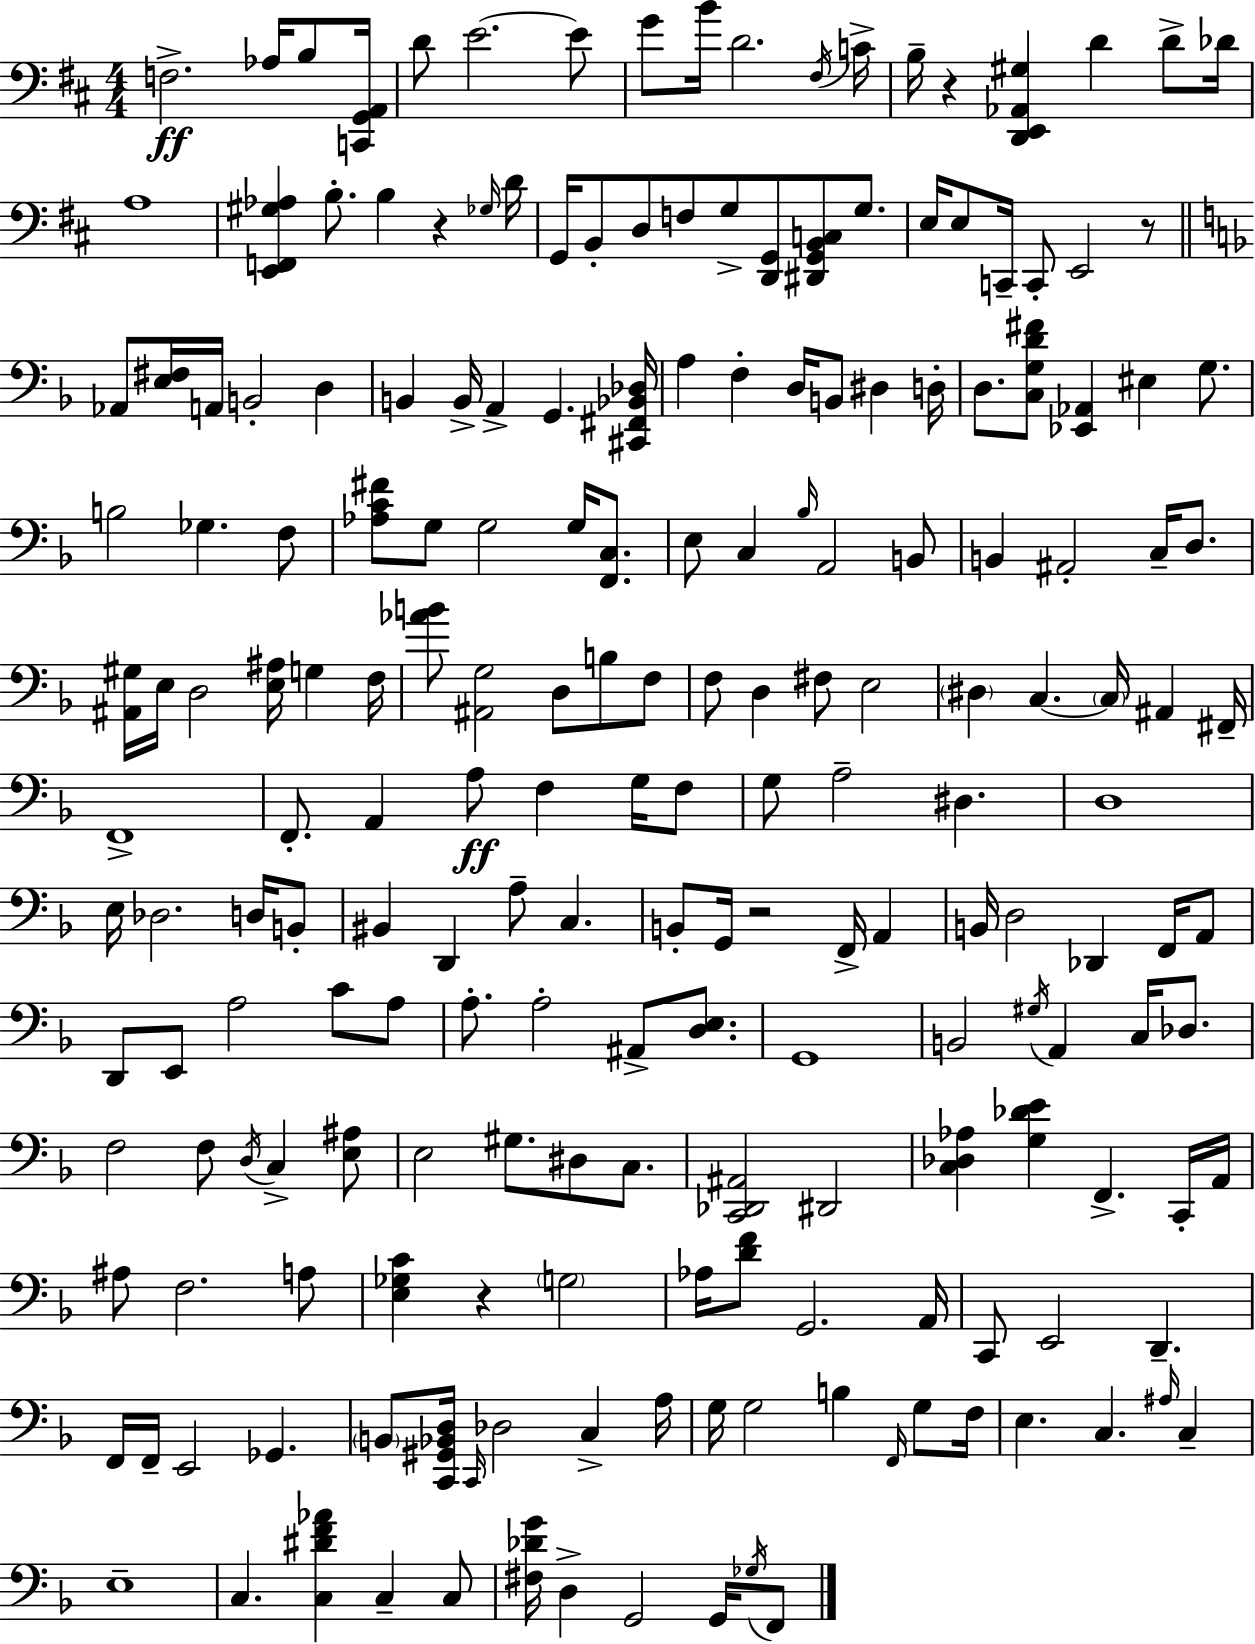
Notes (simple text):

F3/h. Ab3/s B3/e [C2,G2,A2]/s D4/e E4/h. E4/e G4/e B4/s D4/h. {F#3/s} C4/s B3/s R/q [D2,E2,Ab2,G#3]/q D4/q D4/e Db4/s A3/w [E2,F2,G#3,Ab3]/q B3/e. B3/q R/q {Gb3/s} D4/s G2/s B2/e D3/e F3/e G3/e [D2,G2]/e [D#2,G2,B2,C3]/e G3/e. E3/s E3/e C2/s C2/e E2/h R/e Ab2/e [E3,F#3]/s A2/s B2/h D3/q B2/q B2/s A2/q G2/q. [C#2,F#2,Bb2,Db3]/s A3/q F3/q D3/s B2/e D#3/q D3/s D3/e. [C3,G3,D4,F#4]/e [Eb2,Ab2]/q E#3/q G3/e. B3/h Gb3/q. F3/e [Ab3,C4,F#4]/e G3/e G3/h G3/s [F2,C3]/e. E3/e C3/q {Bb3/s} A2/h B2/e B2/q A#2/h C3/s D3/e. [A#2,G#3]/s E3/s D3/h [E3,A#3]/s G3/q F3/s [Ab4,B4]/e [A#2,G3]/h D3/e B3/e F3/e F3/e D3/q F#3/e E3/h D#3/q C3/q. C3/s A#2/q F#2/s F2/w F2/e. A2/q A3/e F3/q G3/s F3/e G3/e A3/h D#3/q. D3/w E3/s Db3/h. D3/s B2/e B#2/q D2/q A3/e C3/q. B2/e G2/s R/h F2/s A2/q B2/s D3/h Db2/q F2/s A2/e D2/e E2/e A3/h C4/e A3/e A3/e. A3/h A#2/e [D3,E3]/e. G2/w B2/h {G#3/s} A2/q C3/s Db3/e. F3/h F3/e {D3/s} C3/q [E3,A#3]/e E3/h G#3/e. D#3/e C3/e. [C2,Db2,A#2]/h D#2/h [C3,Db3,Ab3]/q [G3,Db4,E4]/q F2/q. C2/s A2/s A#3/e F3/h. A3/e [E3,Gb3,C4]/q R/q G3/h Ab3/s [D4,F4]/e G2/h. A2/s C2/e E2/h D2/q. F2/s F2/s E2/h Gb2/q. B2/e [C2,G#2,Bb2,D3]/s {C2/s} Db3/h C3/q A3/s G3/s G3/h B3/q {F2/s} G3/e F3/s E3/q. C3/q. {A#3/s} C3/q E3/w C3/q. [C3,D#4,F4,Ab4]/q C3/q C3/e [F#3,Db4,G4]/s D3/q G2/h G2/s {Gb3/s} F2/e